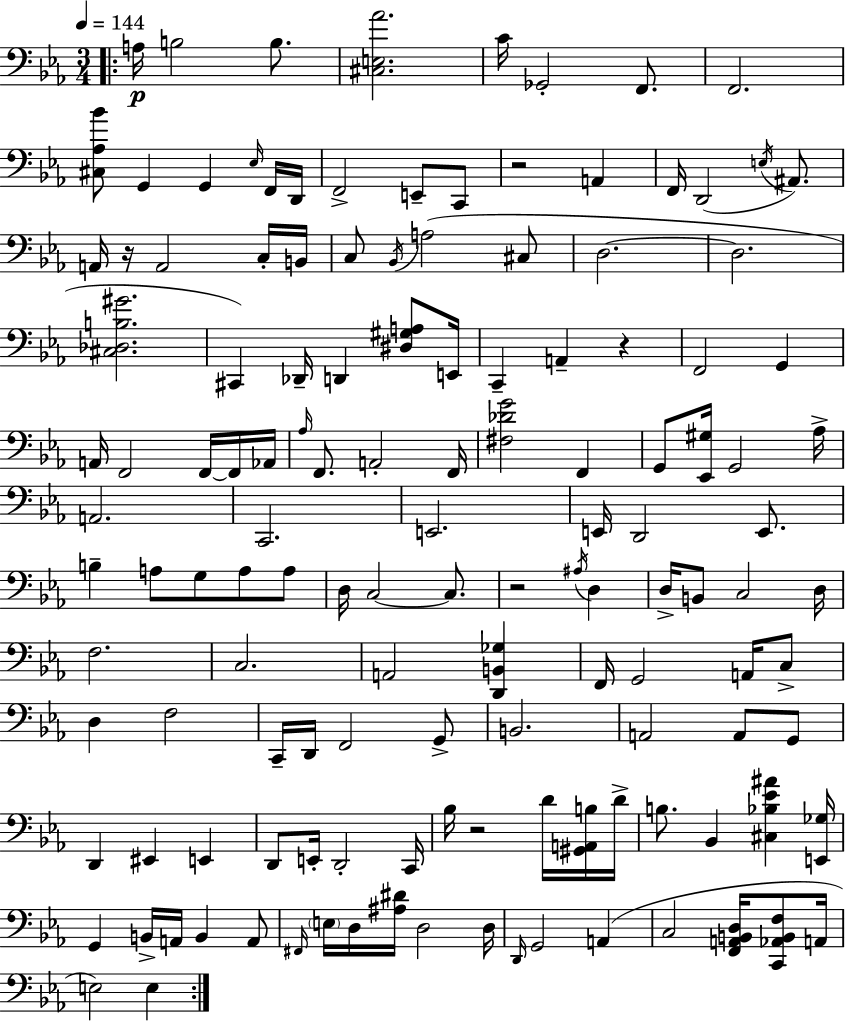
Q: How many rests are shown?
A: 5